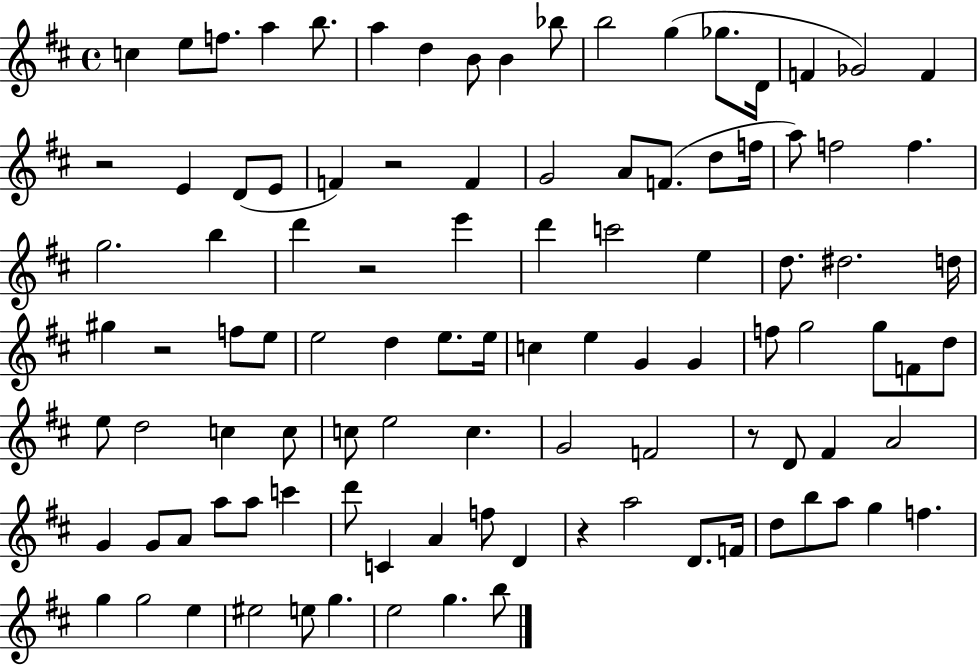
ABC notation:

X:1
T:
M:C
L:1/8
K:D
=c2 e =f3/2 a2 b3/2 | a2 d2 B B2 _b | b4 (g2 _g3/2 D/2 | =F2 _G4) =F2 |
z4 E2 (D E | =F2) z4 =F2 | G4 A (=F3/2 d =f/2 | a) =f4 =f3 |
g6 b2 | d'2 z4 e'2 | d'2 =c'4 e2 | d3/2 ^d6 =d/2 |
^g2 z4 =f e | e4 d2 e3/2 e/2 | =c2 e2 G2 G2 | =f g4 g =F d |
e d4 =c2 =c | =c e4 =c3 | G4 =F4 | z D F2 A4 |
G2 G A a a =c'2 | d' =C2 A2 =f D2 | z2 a4 D3/2 =F/2 | d b a g2 =f3 |
g2 g4 e2 | ^e4 =e g3 | e4 g3 b |]